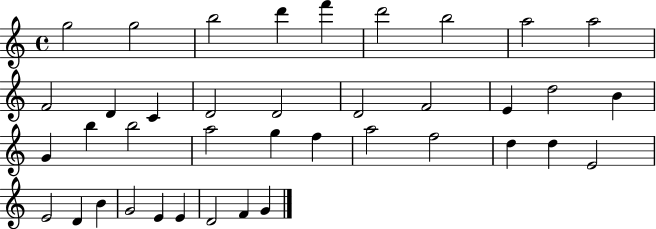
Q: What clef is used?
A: treble